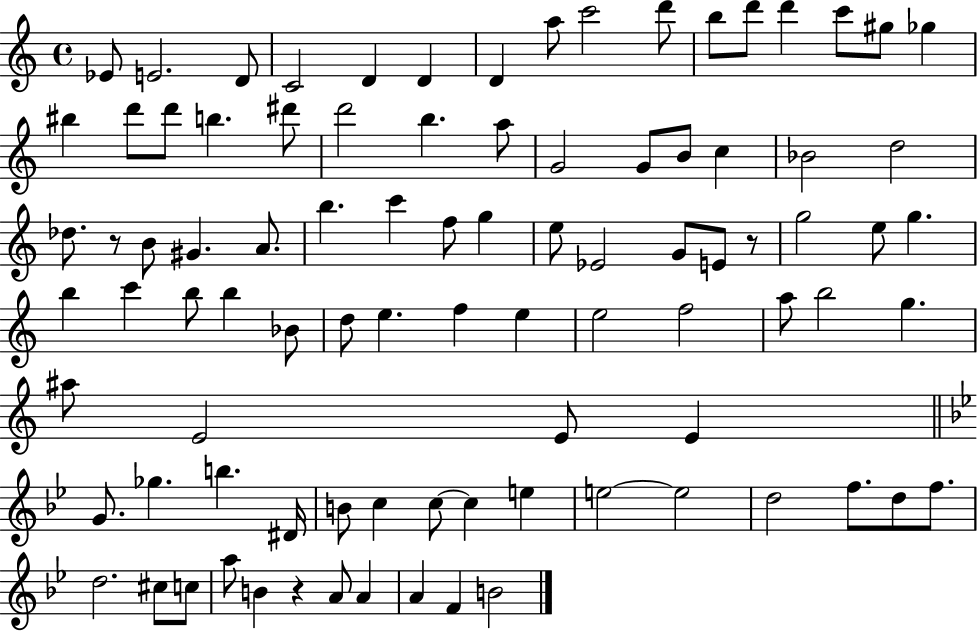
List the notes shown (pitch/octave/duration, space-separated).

Eb4/e E4/h. D4/e C4/h D4/q D4/q D4/q A5/e C6/h D6/e B5/e D6/e D6/q C6/e G#5/e Gb5/q B#5/q D6/e D6/e B5/q. D#6/e D6/h B5/q. A5/e G4/h G4/e B4/e C5/q Bb4/h D5/h Db5/e. R/e B4/e G#4/q. A4/e. B5/q. C6/q F5/e G5/q E5/e Eb4/h G4/e E4/e R/e G5/h E5/e G5/q. B5/q C6/q B5/e B5/q Bb4/e D5/e E5/q. F5/q E5/q E5/h F5/h A5/e B5/h G5/q. A#5/e E4/h E4/e E4/q G4/e. Gb5/q. B5/q. D#4/s B4/e C5/q C5/e C5/q E5/q E5/h E5/h D5/h F5/e. D5/e F5/e. D5/h. C#5/e C5/e A5/e B4/q R/q A4/e A4/q A4/q F4/q B4/h